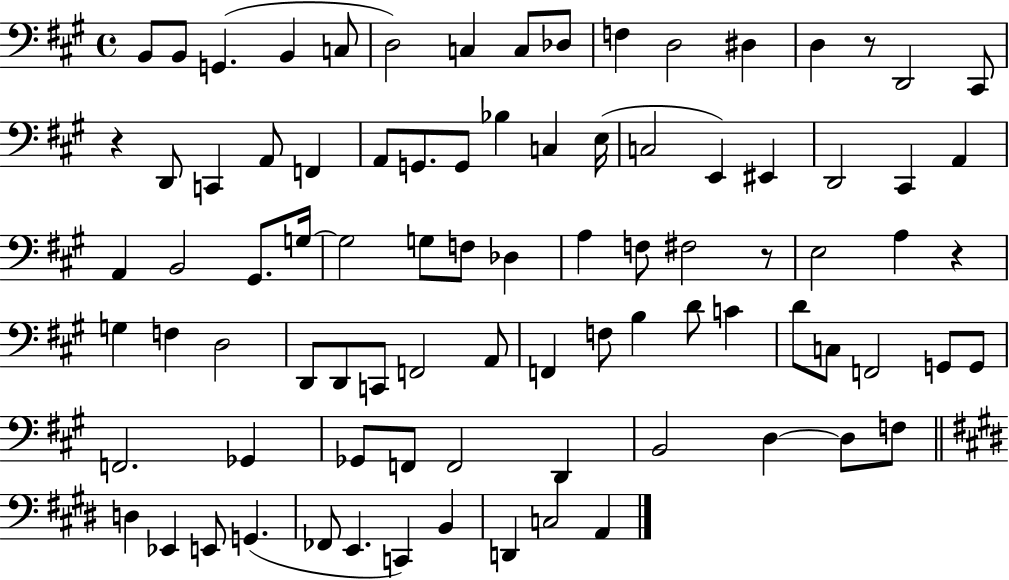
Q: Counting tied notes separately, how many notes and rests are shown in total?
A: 87